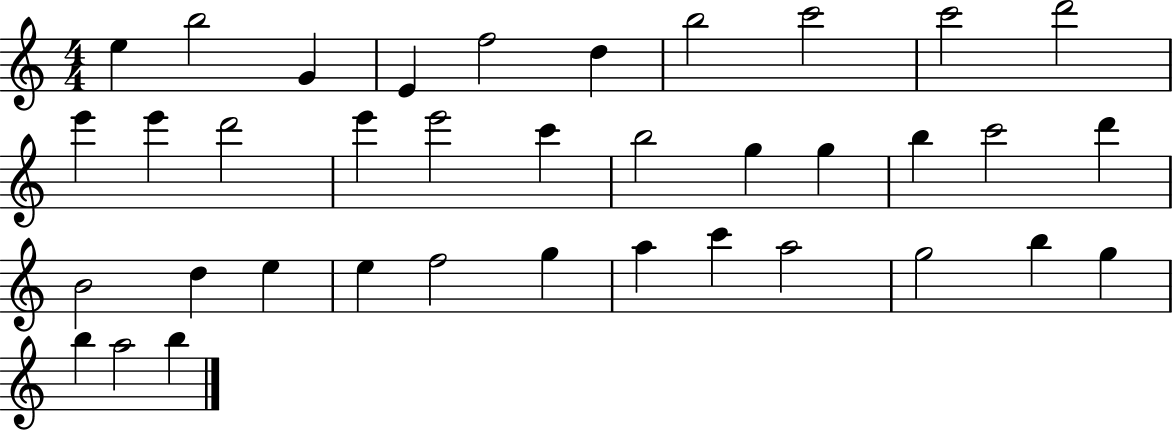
E5/q B5/h G4/q E4/q F5/h D5/q B5/h C6/h C6/h D6/h E6/q E6/q D6/h E6/q E6/h C6/q B5/h G5/q G5/q B5/q C6/h D6/q B4/h D5/q E5/q E5/q F5/h G5/q A5/q C6/q A5/h G5/h B5/q G5/q B5/q A5/h B5/q